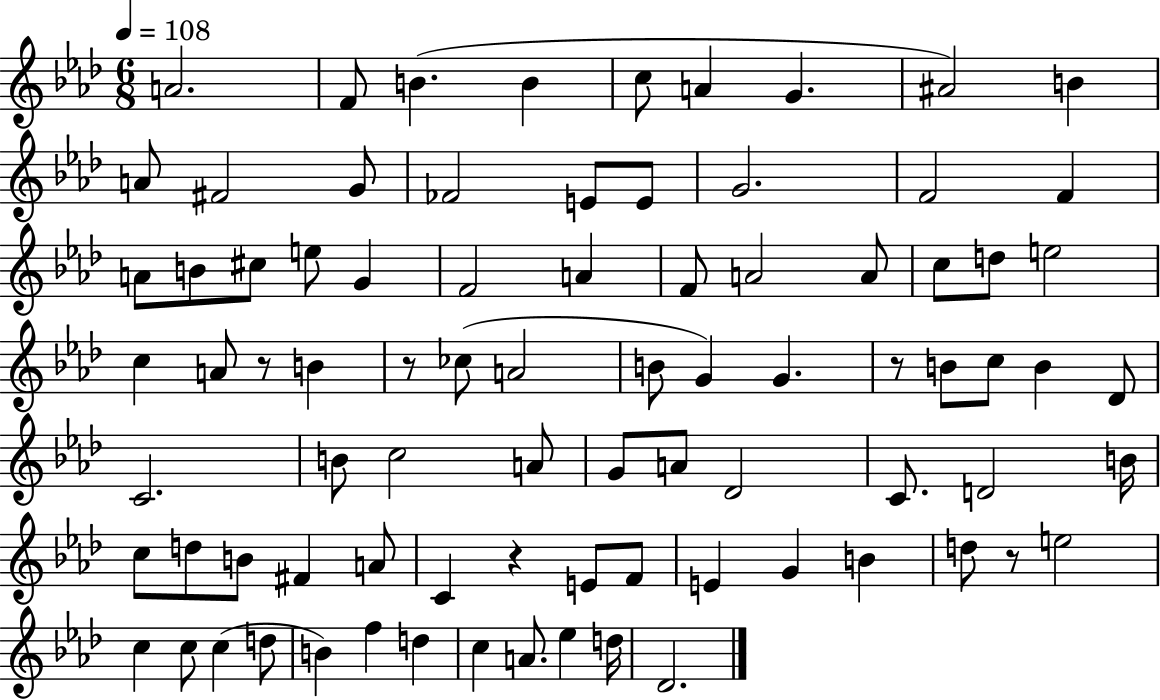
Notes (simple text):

A4/h. F4/e B4/q. B4/q C5/e A4/q G4/q. A#4/h B4/q A4/e F#4/h G4/e Fb4/h E4/e E4/e G4/h. F4/h F4/q A4/e B4/e C#5/e E5/e G4/q F4/h A4/q F4/e A4/h A4/e C5/e D5/e E5/h C5/q A4/e R/e B4/q R/e Cb5/e A4/h B4/e G4/q G4/q. R/e B4/e C5/e B4/q Db4/e C4/h. B4/e C5/h A4/e G4/e A4/e Db4/h C4/e. D4/h B4/s C5/e D5/e B4/e F#4/q A4/e C4/q R/q E4/e F4/e E4/q G4/q B4/q D5/e R/e E5/h C5/q C5/e C5/q D5/e B4/q F5/q D5/q C5/q A4/e. Eb5/q D5/s Db4/h.